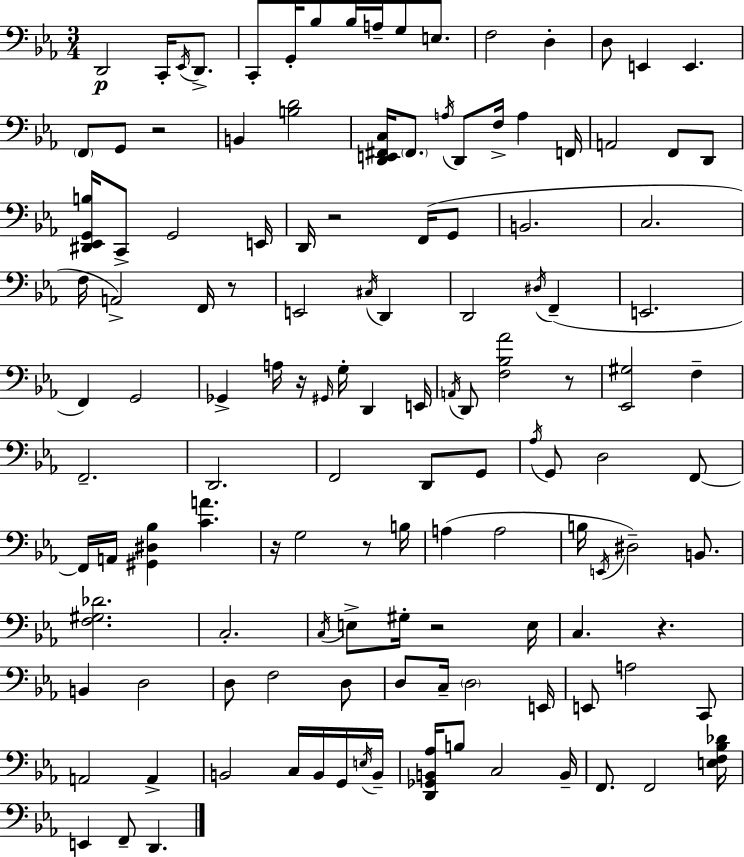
D2/h C2/s {Eb2/s} D2/e. C2/e G2/s Bb3/e Bb3/s A3/s G3/e E3/e. F3/h D3/q D3/e E2/q E2/q. F2/e G2/e R/h B2/q [B3,D4]/h [D2,E2,F#2,C3]/s F#2/e. {A3/s} D2/e F3/s A3/q F2/s A2/h F2/e D2/e [D#2,Eb2,G2,B3]/s C2/e G2/h E2/s D2/s R/h F2/s G2/e B2/h. C3/h. F3/s A2/h F2/s R/e E2/h {C#3/s} D2/q D2/h {D#3/s} F2/q E2/h. F2/q G2/h Gb2/q A3/s R/s {G#2/s} G3/s D2/q E2/s {A2/s} D2/e [F3,Bb3,Ab4]/h R/e [Eb2,G#3]/h F3/q F2/h. D2/h. F2/h D2/e G2/e {Ab3/s} G2/e D3/h F2/e F2/s A2/s [G#2,D#3,Bb3]/q [C4,A4]/q. R/s G3/h R/e B3/s A3/q A3/h B3/s {E2/s} D#3/h B2/e. [F3,G#3,Db4]/h. C3/h. {C3/s} E3/e G#3/s R/h E3/s C3/q. R/q. B2/q D3/h D3/e F3/h D3/e D3/e C3/s D3/h E2/s E2/e A3/h C2/e A2/h A2/q B2/h C3/s B2/s G2/s {E3/s} B2/s [D2,Gb2,B2,Ab3]/s B3/e C3/h B2/s F2/e. F2/h [E3,F3,Bb3,Db4]/s E2/q F2/e D2/q.